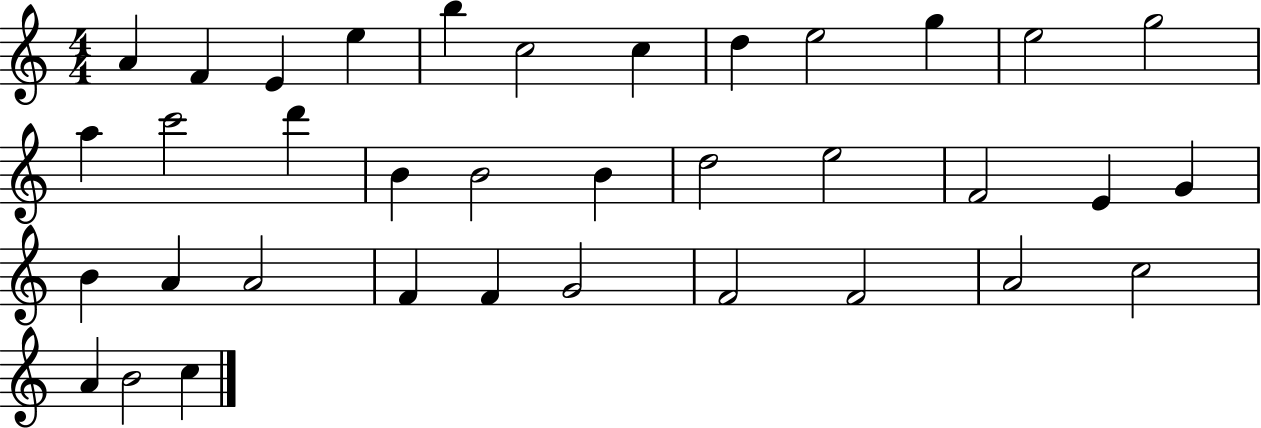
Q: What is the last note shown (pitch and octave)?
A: C5